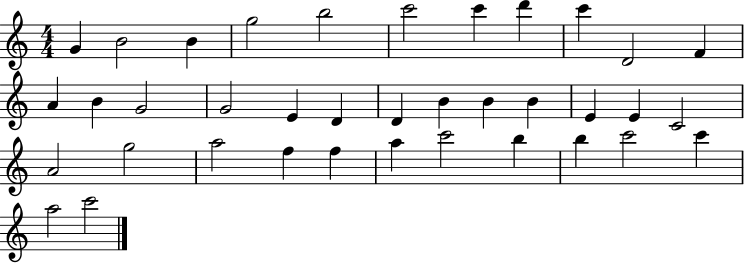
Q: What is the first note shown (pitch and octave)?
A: G4